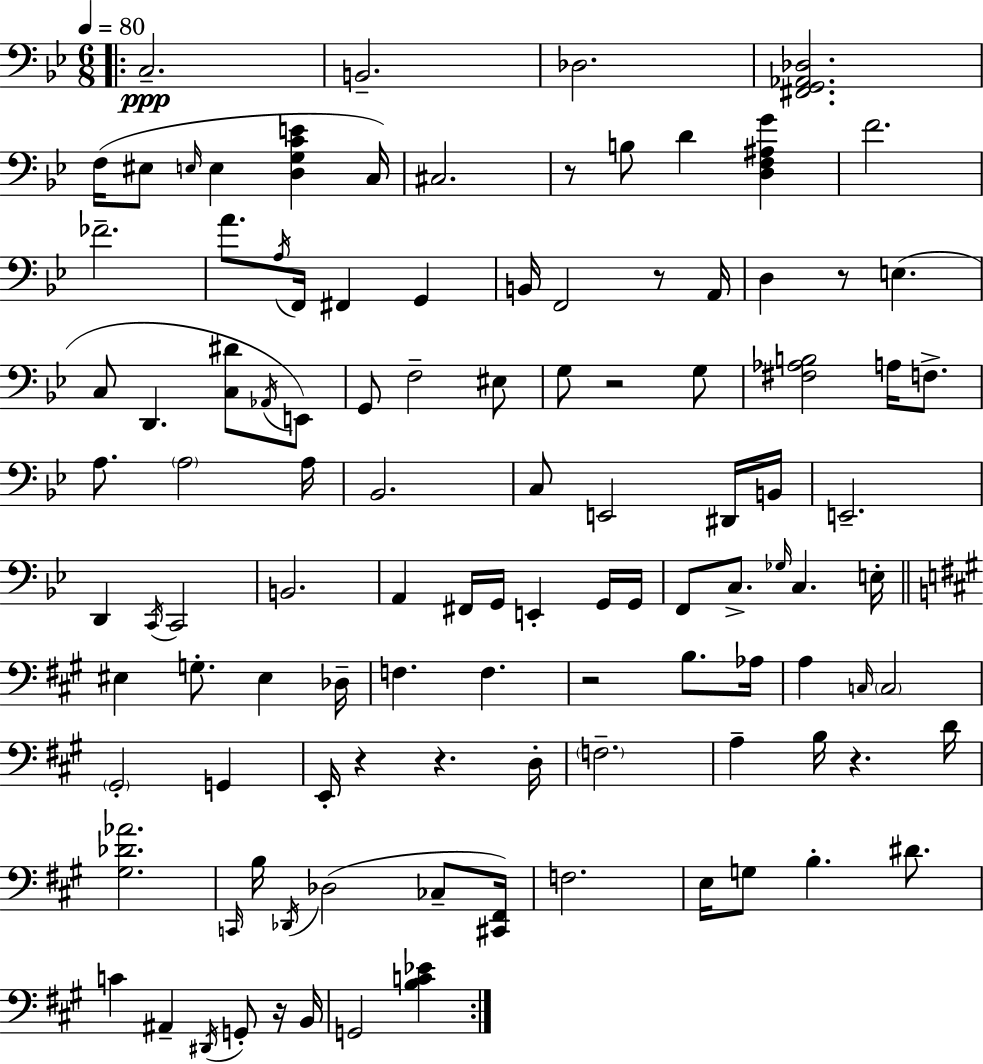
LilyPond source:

{
  \clef bass
  \numericTimeSignature
  \time 6/8
  \key bes \major
  \tempo 4 = 80
  \repeat volta 2 { \bar ".|:" c2.--\ppp | b,2.-- | des2. | <fis, g, aes, des>2. | \break f16( eis8 \grace { e16 } e4 <d g c' e'>4 c16) | cis2. | r8 b8 d'4 <d f ais g'>4 | f'2. | \break fes'2.-- | a'8. \acciaccatura { a16 } f,16 fis,4 g,4 | b,16 f,2 r8 a,16 | d4 r8 e4.( | \break c8 d,4. <c dis'>8 \acciaccatura { aes,16 } e,8) | g,8 f2-- eis8 | g8 r2 g8 | <fis aes b>2 a16 f8.-> | \break a8. \parenthesize a2 a16 | bes,2. | c8 e,2 dis,16 b,16 | e,2.-- | \break d,4 \acciaccatura { c,16 } c,2 | b,2. | a,4 fis,16 g,16 e,4-. g,16 g,16 | f,8 c8.-> \grace { ges16 } c4. e16-. | \break \bar "||" \break \key a \major eis4 g8.-. eis4 des16-- | f4. f4. | r2 b8. aes16 | a4 \grace { c16 } \parenthesize c2 | \break \parenthesize gis,2-. g,4 | e,16-. r4 r4. d16-. | \parenthesize f2.-- | a4-- b16 r4. d'16 | \break <gis des' aes'>2. | \grace { c,16 } b16 \acciaccatura { des,16 }( des2 ces8-- <cis, fis,>16) | f2. | e16 g8 b4.-. dis'8. | \break c'4 ais,4-- \acciaccatura { dis,16 } g,8-. r16 b,16 | g,2 <b c' ees'>4 | }
}